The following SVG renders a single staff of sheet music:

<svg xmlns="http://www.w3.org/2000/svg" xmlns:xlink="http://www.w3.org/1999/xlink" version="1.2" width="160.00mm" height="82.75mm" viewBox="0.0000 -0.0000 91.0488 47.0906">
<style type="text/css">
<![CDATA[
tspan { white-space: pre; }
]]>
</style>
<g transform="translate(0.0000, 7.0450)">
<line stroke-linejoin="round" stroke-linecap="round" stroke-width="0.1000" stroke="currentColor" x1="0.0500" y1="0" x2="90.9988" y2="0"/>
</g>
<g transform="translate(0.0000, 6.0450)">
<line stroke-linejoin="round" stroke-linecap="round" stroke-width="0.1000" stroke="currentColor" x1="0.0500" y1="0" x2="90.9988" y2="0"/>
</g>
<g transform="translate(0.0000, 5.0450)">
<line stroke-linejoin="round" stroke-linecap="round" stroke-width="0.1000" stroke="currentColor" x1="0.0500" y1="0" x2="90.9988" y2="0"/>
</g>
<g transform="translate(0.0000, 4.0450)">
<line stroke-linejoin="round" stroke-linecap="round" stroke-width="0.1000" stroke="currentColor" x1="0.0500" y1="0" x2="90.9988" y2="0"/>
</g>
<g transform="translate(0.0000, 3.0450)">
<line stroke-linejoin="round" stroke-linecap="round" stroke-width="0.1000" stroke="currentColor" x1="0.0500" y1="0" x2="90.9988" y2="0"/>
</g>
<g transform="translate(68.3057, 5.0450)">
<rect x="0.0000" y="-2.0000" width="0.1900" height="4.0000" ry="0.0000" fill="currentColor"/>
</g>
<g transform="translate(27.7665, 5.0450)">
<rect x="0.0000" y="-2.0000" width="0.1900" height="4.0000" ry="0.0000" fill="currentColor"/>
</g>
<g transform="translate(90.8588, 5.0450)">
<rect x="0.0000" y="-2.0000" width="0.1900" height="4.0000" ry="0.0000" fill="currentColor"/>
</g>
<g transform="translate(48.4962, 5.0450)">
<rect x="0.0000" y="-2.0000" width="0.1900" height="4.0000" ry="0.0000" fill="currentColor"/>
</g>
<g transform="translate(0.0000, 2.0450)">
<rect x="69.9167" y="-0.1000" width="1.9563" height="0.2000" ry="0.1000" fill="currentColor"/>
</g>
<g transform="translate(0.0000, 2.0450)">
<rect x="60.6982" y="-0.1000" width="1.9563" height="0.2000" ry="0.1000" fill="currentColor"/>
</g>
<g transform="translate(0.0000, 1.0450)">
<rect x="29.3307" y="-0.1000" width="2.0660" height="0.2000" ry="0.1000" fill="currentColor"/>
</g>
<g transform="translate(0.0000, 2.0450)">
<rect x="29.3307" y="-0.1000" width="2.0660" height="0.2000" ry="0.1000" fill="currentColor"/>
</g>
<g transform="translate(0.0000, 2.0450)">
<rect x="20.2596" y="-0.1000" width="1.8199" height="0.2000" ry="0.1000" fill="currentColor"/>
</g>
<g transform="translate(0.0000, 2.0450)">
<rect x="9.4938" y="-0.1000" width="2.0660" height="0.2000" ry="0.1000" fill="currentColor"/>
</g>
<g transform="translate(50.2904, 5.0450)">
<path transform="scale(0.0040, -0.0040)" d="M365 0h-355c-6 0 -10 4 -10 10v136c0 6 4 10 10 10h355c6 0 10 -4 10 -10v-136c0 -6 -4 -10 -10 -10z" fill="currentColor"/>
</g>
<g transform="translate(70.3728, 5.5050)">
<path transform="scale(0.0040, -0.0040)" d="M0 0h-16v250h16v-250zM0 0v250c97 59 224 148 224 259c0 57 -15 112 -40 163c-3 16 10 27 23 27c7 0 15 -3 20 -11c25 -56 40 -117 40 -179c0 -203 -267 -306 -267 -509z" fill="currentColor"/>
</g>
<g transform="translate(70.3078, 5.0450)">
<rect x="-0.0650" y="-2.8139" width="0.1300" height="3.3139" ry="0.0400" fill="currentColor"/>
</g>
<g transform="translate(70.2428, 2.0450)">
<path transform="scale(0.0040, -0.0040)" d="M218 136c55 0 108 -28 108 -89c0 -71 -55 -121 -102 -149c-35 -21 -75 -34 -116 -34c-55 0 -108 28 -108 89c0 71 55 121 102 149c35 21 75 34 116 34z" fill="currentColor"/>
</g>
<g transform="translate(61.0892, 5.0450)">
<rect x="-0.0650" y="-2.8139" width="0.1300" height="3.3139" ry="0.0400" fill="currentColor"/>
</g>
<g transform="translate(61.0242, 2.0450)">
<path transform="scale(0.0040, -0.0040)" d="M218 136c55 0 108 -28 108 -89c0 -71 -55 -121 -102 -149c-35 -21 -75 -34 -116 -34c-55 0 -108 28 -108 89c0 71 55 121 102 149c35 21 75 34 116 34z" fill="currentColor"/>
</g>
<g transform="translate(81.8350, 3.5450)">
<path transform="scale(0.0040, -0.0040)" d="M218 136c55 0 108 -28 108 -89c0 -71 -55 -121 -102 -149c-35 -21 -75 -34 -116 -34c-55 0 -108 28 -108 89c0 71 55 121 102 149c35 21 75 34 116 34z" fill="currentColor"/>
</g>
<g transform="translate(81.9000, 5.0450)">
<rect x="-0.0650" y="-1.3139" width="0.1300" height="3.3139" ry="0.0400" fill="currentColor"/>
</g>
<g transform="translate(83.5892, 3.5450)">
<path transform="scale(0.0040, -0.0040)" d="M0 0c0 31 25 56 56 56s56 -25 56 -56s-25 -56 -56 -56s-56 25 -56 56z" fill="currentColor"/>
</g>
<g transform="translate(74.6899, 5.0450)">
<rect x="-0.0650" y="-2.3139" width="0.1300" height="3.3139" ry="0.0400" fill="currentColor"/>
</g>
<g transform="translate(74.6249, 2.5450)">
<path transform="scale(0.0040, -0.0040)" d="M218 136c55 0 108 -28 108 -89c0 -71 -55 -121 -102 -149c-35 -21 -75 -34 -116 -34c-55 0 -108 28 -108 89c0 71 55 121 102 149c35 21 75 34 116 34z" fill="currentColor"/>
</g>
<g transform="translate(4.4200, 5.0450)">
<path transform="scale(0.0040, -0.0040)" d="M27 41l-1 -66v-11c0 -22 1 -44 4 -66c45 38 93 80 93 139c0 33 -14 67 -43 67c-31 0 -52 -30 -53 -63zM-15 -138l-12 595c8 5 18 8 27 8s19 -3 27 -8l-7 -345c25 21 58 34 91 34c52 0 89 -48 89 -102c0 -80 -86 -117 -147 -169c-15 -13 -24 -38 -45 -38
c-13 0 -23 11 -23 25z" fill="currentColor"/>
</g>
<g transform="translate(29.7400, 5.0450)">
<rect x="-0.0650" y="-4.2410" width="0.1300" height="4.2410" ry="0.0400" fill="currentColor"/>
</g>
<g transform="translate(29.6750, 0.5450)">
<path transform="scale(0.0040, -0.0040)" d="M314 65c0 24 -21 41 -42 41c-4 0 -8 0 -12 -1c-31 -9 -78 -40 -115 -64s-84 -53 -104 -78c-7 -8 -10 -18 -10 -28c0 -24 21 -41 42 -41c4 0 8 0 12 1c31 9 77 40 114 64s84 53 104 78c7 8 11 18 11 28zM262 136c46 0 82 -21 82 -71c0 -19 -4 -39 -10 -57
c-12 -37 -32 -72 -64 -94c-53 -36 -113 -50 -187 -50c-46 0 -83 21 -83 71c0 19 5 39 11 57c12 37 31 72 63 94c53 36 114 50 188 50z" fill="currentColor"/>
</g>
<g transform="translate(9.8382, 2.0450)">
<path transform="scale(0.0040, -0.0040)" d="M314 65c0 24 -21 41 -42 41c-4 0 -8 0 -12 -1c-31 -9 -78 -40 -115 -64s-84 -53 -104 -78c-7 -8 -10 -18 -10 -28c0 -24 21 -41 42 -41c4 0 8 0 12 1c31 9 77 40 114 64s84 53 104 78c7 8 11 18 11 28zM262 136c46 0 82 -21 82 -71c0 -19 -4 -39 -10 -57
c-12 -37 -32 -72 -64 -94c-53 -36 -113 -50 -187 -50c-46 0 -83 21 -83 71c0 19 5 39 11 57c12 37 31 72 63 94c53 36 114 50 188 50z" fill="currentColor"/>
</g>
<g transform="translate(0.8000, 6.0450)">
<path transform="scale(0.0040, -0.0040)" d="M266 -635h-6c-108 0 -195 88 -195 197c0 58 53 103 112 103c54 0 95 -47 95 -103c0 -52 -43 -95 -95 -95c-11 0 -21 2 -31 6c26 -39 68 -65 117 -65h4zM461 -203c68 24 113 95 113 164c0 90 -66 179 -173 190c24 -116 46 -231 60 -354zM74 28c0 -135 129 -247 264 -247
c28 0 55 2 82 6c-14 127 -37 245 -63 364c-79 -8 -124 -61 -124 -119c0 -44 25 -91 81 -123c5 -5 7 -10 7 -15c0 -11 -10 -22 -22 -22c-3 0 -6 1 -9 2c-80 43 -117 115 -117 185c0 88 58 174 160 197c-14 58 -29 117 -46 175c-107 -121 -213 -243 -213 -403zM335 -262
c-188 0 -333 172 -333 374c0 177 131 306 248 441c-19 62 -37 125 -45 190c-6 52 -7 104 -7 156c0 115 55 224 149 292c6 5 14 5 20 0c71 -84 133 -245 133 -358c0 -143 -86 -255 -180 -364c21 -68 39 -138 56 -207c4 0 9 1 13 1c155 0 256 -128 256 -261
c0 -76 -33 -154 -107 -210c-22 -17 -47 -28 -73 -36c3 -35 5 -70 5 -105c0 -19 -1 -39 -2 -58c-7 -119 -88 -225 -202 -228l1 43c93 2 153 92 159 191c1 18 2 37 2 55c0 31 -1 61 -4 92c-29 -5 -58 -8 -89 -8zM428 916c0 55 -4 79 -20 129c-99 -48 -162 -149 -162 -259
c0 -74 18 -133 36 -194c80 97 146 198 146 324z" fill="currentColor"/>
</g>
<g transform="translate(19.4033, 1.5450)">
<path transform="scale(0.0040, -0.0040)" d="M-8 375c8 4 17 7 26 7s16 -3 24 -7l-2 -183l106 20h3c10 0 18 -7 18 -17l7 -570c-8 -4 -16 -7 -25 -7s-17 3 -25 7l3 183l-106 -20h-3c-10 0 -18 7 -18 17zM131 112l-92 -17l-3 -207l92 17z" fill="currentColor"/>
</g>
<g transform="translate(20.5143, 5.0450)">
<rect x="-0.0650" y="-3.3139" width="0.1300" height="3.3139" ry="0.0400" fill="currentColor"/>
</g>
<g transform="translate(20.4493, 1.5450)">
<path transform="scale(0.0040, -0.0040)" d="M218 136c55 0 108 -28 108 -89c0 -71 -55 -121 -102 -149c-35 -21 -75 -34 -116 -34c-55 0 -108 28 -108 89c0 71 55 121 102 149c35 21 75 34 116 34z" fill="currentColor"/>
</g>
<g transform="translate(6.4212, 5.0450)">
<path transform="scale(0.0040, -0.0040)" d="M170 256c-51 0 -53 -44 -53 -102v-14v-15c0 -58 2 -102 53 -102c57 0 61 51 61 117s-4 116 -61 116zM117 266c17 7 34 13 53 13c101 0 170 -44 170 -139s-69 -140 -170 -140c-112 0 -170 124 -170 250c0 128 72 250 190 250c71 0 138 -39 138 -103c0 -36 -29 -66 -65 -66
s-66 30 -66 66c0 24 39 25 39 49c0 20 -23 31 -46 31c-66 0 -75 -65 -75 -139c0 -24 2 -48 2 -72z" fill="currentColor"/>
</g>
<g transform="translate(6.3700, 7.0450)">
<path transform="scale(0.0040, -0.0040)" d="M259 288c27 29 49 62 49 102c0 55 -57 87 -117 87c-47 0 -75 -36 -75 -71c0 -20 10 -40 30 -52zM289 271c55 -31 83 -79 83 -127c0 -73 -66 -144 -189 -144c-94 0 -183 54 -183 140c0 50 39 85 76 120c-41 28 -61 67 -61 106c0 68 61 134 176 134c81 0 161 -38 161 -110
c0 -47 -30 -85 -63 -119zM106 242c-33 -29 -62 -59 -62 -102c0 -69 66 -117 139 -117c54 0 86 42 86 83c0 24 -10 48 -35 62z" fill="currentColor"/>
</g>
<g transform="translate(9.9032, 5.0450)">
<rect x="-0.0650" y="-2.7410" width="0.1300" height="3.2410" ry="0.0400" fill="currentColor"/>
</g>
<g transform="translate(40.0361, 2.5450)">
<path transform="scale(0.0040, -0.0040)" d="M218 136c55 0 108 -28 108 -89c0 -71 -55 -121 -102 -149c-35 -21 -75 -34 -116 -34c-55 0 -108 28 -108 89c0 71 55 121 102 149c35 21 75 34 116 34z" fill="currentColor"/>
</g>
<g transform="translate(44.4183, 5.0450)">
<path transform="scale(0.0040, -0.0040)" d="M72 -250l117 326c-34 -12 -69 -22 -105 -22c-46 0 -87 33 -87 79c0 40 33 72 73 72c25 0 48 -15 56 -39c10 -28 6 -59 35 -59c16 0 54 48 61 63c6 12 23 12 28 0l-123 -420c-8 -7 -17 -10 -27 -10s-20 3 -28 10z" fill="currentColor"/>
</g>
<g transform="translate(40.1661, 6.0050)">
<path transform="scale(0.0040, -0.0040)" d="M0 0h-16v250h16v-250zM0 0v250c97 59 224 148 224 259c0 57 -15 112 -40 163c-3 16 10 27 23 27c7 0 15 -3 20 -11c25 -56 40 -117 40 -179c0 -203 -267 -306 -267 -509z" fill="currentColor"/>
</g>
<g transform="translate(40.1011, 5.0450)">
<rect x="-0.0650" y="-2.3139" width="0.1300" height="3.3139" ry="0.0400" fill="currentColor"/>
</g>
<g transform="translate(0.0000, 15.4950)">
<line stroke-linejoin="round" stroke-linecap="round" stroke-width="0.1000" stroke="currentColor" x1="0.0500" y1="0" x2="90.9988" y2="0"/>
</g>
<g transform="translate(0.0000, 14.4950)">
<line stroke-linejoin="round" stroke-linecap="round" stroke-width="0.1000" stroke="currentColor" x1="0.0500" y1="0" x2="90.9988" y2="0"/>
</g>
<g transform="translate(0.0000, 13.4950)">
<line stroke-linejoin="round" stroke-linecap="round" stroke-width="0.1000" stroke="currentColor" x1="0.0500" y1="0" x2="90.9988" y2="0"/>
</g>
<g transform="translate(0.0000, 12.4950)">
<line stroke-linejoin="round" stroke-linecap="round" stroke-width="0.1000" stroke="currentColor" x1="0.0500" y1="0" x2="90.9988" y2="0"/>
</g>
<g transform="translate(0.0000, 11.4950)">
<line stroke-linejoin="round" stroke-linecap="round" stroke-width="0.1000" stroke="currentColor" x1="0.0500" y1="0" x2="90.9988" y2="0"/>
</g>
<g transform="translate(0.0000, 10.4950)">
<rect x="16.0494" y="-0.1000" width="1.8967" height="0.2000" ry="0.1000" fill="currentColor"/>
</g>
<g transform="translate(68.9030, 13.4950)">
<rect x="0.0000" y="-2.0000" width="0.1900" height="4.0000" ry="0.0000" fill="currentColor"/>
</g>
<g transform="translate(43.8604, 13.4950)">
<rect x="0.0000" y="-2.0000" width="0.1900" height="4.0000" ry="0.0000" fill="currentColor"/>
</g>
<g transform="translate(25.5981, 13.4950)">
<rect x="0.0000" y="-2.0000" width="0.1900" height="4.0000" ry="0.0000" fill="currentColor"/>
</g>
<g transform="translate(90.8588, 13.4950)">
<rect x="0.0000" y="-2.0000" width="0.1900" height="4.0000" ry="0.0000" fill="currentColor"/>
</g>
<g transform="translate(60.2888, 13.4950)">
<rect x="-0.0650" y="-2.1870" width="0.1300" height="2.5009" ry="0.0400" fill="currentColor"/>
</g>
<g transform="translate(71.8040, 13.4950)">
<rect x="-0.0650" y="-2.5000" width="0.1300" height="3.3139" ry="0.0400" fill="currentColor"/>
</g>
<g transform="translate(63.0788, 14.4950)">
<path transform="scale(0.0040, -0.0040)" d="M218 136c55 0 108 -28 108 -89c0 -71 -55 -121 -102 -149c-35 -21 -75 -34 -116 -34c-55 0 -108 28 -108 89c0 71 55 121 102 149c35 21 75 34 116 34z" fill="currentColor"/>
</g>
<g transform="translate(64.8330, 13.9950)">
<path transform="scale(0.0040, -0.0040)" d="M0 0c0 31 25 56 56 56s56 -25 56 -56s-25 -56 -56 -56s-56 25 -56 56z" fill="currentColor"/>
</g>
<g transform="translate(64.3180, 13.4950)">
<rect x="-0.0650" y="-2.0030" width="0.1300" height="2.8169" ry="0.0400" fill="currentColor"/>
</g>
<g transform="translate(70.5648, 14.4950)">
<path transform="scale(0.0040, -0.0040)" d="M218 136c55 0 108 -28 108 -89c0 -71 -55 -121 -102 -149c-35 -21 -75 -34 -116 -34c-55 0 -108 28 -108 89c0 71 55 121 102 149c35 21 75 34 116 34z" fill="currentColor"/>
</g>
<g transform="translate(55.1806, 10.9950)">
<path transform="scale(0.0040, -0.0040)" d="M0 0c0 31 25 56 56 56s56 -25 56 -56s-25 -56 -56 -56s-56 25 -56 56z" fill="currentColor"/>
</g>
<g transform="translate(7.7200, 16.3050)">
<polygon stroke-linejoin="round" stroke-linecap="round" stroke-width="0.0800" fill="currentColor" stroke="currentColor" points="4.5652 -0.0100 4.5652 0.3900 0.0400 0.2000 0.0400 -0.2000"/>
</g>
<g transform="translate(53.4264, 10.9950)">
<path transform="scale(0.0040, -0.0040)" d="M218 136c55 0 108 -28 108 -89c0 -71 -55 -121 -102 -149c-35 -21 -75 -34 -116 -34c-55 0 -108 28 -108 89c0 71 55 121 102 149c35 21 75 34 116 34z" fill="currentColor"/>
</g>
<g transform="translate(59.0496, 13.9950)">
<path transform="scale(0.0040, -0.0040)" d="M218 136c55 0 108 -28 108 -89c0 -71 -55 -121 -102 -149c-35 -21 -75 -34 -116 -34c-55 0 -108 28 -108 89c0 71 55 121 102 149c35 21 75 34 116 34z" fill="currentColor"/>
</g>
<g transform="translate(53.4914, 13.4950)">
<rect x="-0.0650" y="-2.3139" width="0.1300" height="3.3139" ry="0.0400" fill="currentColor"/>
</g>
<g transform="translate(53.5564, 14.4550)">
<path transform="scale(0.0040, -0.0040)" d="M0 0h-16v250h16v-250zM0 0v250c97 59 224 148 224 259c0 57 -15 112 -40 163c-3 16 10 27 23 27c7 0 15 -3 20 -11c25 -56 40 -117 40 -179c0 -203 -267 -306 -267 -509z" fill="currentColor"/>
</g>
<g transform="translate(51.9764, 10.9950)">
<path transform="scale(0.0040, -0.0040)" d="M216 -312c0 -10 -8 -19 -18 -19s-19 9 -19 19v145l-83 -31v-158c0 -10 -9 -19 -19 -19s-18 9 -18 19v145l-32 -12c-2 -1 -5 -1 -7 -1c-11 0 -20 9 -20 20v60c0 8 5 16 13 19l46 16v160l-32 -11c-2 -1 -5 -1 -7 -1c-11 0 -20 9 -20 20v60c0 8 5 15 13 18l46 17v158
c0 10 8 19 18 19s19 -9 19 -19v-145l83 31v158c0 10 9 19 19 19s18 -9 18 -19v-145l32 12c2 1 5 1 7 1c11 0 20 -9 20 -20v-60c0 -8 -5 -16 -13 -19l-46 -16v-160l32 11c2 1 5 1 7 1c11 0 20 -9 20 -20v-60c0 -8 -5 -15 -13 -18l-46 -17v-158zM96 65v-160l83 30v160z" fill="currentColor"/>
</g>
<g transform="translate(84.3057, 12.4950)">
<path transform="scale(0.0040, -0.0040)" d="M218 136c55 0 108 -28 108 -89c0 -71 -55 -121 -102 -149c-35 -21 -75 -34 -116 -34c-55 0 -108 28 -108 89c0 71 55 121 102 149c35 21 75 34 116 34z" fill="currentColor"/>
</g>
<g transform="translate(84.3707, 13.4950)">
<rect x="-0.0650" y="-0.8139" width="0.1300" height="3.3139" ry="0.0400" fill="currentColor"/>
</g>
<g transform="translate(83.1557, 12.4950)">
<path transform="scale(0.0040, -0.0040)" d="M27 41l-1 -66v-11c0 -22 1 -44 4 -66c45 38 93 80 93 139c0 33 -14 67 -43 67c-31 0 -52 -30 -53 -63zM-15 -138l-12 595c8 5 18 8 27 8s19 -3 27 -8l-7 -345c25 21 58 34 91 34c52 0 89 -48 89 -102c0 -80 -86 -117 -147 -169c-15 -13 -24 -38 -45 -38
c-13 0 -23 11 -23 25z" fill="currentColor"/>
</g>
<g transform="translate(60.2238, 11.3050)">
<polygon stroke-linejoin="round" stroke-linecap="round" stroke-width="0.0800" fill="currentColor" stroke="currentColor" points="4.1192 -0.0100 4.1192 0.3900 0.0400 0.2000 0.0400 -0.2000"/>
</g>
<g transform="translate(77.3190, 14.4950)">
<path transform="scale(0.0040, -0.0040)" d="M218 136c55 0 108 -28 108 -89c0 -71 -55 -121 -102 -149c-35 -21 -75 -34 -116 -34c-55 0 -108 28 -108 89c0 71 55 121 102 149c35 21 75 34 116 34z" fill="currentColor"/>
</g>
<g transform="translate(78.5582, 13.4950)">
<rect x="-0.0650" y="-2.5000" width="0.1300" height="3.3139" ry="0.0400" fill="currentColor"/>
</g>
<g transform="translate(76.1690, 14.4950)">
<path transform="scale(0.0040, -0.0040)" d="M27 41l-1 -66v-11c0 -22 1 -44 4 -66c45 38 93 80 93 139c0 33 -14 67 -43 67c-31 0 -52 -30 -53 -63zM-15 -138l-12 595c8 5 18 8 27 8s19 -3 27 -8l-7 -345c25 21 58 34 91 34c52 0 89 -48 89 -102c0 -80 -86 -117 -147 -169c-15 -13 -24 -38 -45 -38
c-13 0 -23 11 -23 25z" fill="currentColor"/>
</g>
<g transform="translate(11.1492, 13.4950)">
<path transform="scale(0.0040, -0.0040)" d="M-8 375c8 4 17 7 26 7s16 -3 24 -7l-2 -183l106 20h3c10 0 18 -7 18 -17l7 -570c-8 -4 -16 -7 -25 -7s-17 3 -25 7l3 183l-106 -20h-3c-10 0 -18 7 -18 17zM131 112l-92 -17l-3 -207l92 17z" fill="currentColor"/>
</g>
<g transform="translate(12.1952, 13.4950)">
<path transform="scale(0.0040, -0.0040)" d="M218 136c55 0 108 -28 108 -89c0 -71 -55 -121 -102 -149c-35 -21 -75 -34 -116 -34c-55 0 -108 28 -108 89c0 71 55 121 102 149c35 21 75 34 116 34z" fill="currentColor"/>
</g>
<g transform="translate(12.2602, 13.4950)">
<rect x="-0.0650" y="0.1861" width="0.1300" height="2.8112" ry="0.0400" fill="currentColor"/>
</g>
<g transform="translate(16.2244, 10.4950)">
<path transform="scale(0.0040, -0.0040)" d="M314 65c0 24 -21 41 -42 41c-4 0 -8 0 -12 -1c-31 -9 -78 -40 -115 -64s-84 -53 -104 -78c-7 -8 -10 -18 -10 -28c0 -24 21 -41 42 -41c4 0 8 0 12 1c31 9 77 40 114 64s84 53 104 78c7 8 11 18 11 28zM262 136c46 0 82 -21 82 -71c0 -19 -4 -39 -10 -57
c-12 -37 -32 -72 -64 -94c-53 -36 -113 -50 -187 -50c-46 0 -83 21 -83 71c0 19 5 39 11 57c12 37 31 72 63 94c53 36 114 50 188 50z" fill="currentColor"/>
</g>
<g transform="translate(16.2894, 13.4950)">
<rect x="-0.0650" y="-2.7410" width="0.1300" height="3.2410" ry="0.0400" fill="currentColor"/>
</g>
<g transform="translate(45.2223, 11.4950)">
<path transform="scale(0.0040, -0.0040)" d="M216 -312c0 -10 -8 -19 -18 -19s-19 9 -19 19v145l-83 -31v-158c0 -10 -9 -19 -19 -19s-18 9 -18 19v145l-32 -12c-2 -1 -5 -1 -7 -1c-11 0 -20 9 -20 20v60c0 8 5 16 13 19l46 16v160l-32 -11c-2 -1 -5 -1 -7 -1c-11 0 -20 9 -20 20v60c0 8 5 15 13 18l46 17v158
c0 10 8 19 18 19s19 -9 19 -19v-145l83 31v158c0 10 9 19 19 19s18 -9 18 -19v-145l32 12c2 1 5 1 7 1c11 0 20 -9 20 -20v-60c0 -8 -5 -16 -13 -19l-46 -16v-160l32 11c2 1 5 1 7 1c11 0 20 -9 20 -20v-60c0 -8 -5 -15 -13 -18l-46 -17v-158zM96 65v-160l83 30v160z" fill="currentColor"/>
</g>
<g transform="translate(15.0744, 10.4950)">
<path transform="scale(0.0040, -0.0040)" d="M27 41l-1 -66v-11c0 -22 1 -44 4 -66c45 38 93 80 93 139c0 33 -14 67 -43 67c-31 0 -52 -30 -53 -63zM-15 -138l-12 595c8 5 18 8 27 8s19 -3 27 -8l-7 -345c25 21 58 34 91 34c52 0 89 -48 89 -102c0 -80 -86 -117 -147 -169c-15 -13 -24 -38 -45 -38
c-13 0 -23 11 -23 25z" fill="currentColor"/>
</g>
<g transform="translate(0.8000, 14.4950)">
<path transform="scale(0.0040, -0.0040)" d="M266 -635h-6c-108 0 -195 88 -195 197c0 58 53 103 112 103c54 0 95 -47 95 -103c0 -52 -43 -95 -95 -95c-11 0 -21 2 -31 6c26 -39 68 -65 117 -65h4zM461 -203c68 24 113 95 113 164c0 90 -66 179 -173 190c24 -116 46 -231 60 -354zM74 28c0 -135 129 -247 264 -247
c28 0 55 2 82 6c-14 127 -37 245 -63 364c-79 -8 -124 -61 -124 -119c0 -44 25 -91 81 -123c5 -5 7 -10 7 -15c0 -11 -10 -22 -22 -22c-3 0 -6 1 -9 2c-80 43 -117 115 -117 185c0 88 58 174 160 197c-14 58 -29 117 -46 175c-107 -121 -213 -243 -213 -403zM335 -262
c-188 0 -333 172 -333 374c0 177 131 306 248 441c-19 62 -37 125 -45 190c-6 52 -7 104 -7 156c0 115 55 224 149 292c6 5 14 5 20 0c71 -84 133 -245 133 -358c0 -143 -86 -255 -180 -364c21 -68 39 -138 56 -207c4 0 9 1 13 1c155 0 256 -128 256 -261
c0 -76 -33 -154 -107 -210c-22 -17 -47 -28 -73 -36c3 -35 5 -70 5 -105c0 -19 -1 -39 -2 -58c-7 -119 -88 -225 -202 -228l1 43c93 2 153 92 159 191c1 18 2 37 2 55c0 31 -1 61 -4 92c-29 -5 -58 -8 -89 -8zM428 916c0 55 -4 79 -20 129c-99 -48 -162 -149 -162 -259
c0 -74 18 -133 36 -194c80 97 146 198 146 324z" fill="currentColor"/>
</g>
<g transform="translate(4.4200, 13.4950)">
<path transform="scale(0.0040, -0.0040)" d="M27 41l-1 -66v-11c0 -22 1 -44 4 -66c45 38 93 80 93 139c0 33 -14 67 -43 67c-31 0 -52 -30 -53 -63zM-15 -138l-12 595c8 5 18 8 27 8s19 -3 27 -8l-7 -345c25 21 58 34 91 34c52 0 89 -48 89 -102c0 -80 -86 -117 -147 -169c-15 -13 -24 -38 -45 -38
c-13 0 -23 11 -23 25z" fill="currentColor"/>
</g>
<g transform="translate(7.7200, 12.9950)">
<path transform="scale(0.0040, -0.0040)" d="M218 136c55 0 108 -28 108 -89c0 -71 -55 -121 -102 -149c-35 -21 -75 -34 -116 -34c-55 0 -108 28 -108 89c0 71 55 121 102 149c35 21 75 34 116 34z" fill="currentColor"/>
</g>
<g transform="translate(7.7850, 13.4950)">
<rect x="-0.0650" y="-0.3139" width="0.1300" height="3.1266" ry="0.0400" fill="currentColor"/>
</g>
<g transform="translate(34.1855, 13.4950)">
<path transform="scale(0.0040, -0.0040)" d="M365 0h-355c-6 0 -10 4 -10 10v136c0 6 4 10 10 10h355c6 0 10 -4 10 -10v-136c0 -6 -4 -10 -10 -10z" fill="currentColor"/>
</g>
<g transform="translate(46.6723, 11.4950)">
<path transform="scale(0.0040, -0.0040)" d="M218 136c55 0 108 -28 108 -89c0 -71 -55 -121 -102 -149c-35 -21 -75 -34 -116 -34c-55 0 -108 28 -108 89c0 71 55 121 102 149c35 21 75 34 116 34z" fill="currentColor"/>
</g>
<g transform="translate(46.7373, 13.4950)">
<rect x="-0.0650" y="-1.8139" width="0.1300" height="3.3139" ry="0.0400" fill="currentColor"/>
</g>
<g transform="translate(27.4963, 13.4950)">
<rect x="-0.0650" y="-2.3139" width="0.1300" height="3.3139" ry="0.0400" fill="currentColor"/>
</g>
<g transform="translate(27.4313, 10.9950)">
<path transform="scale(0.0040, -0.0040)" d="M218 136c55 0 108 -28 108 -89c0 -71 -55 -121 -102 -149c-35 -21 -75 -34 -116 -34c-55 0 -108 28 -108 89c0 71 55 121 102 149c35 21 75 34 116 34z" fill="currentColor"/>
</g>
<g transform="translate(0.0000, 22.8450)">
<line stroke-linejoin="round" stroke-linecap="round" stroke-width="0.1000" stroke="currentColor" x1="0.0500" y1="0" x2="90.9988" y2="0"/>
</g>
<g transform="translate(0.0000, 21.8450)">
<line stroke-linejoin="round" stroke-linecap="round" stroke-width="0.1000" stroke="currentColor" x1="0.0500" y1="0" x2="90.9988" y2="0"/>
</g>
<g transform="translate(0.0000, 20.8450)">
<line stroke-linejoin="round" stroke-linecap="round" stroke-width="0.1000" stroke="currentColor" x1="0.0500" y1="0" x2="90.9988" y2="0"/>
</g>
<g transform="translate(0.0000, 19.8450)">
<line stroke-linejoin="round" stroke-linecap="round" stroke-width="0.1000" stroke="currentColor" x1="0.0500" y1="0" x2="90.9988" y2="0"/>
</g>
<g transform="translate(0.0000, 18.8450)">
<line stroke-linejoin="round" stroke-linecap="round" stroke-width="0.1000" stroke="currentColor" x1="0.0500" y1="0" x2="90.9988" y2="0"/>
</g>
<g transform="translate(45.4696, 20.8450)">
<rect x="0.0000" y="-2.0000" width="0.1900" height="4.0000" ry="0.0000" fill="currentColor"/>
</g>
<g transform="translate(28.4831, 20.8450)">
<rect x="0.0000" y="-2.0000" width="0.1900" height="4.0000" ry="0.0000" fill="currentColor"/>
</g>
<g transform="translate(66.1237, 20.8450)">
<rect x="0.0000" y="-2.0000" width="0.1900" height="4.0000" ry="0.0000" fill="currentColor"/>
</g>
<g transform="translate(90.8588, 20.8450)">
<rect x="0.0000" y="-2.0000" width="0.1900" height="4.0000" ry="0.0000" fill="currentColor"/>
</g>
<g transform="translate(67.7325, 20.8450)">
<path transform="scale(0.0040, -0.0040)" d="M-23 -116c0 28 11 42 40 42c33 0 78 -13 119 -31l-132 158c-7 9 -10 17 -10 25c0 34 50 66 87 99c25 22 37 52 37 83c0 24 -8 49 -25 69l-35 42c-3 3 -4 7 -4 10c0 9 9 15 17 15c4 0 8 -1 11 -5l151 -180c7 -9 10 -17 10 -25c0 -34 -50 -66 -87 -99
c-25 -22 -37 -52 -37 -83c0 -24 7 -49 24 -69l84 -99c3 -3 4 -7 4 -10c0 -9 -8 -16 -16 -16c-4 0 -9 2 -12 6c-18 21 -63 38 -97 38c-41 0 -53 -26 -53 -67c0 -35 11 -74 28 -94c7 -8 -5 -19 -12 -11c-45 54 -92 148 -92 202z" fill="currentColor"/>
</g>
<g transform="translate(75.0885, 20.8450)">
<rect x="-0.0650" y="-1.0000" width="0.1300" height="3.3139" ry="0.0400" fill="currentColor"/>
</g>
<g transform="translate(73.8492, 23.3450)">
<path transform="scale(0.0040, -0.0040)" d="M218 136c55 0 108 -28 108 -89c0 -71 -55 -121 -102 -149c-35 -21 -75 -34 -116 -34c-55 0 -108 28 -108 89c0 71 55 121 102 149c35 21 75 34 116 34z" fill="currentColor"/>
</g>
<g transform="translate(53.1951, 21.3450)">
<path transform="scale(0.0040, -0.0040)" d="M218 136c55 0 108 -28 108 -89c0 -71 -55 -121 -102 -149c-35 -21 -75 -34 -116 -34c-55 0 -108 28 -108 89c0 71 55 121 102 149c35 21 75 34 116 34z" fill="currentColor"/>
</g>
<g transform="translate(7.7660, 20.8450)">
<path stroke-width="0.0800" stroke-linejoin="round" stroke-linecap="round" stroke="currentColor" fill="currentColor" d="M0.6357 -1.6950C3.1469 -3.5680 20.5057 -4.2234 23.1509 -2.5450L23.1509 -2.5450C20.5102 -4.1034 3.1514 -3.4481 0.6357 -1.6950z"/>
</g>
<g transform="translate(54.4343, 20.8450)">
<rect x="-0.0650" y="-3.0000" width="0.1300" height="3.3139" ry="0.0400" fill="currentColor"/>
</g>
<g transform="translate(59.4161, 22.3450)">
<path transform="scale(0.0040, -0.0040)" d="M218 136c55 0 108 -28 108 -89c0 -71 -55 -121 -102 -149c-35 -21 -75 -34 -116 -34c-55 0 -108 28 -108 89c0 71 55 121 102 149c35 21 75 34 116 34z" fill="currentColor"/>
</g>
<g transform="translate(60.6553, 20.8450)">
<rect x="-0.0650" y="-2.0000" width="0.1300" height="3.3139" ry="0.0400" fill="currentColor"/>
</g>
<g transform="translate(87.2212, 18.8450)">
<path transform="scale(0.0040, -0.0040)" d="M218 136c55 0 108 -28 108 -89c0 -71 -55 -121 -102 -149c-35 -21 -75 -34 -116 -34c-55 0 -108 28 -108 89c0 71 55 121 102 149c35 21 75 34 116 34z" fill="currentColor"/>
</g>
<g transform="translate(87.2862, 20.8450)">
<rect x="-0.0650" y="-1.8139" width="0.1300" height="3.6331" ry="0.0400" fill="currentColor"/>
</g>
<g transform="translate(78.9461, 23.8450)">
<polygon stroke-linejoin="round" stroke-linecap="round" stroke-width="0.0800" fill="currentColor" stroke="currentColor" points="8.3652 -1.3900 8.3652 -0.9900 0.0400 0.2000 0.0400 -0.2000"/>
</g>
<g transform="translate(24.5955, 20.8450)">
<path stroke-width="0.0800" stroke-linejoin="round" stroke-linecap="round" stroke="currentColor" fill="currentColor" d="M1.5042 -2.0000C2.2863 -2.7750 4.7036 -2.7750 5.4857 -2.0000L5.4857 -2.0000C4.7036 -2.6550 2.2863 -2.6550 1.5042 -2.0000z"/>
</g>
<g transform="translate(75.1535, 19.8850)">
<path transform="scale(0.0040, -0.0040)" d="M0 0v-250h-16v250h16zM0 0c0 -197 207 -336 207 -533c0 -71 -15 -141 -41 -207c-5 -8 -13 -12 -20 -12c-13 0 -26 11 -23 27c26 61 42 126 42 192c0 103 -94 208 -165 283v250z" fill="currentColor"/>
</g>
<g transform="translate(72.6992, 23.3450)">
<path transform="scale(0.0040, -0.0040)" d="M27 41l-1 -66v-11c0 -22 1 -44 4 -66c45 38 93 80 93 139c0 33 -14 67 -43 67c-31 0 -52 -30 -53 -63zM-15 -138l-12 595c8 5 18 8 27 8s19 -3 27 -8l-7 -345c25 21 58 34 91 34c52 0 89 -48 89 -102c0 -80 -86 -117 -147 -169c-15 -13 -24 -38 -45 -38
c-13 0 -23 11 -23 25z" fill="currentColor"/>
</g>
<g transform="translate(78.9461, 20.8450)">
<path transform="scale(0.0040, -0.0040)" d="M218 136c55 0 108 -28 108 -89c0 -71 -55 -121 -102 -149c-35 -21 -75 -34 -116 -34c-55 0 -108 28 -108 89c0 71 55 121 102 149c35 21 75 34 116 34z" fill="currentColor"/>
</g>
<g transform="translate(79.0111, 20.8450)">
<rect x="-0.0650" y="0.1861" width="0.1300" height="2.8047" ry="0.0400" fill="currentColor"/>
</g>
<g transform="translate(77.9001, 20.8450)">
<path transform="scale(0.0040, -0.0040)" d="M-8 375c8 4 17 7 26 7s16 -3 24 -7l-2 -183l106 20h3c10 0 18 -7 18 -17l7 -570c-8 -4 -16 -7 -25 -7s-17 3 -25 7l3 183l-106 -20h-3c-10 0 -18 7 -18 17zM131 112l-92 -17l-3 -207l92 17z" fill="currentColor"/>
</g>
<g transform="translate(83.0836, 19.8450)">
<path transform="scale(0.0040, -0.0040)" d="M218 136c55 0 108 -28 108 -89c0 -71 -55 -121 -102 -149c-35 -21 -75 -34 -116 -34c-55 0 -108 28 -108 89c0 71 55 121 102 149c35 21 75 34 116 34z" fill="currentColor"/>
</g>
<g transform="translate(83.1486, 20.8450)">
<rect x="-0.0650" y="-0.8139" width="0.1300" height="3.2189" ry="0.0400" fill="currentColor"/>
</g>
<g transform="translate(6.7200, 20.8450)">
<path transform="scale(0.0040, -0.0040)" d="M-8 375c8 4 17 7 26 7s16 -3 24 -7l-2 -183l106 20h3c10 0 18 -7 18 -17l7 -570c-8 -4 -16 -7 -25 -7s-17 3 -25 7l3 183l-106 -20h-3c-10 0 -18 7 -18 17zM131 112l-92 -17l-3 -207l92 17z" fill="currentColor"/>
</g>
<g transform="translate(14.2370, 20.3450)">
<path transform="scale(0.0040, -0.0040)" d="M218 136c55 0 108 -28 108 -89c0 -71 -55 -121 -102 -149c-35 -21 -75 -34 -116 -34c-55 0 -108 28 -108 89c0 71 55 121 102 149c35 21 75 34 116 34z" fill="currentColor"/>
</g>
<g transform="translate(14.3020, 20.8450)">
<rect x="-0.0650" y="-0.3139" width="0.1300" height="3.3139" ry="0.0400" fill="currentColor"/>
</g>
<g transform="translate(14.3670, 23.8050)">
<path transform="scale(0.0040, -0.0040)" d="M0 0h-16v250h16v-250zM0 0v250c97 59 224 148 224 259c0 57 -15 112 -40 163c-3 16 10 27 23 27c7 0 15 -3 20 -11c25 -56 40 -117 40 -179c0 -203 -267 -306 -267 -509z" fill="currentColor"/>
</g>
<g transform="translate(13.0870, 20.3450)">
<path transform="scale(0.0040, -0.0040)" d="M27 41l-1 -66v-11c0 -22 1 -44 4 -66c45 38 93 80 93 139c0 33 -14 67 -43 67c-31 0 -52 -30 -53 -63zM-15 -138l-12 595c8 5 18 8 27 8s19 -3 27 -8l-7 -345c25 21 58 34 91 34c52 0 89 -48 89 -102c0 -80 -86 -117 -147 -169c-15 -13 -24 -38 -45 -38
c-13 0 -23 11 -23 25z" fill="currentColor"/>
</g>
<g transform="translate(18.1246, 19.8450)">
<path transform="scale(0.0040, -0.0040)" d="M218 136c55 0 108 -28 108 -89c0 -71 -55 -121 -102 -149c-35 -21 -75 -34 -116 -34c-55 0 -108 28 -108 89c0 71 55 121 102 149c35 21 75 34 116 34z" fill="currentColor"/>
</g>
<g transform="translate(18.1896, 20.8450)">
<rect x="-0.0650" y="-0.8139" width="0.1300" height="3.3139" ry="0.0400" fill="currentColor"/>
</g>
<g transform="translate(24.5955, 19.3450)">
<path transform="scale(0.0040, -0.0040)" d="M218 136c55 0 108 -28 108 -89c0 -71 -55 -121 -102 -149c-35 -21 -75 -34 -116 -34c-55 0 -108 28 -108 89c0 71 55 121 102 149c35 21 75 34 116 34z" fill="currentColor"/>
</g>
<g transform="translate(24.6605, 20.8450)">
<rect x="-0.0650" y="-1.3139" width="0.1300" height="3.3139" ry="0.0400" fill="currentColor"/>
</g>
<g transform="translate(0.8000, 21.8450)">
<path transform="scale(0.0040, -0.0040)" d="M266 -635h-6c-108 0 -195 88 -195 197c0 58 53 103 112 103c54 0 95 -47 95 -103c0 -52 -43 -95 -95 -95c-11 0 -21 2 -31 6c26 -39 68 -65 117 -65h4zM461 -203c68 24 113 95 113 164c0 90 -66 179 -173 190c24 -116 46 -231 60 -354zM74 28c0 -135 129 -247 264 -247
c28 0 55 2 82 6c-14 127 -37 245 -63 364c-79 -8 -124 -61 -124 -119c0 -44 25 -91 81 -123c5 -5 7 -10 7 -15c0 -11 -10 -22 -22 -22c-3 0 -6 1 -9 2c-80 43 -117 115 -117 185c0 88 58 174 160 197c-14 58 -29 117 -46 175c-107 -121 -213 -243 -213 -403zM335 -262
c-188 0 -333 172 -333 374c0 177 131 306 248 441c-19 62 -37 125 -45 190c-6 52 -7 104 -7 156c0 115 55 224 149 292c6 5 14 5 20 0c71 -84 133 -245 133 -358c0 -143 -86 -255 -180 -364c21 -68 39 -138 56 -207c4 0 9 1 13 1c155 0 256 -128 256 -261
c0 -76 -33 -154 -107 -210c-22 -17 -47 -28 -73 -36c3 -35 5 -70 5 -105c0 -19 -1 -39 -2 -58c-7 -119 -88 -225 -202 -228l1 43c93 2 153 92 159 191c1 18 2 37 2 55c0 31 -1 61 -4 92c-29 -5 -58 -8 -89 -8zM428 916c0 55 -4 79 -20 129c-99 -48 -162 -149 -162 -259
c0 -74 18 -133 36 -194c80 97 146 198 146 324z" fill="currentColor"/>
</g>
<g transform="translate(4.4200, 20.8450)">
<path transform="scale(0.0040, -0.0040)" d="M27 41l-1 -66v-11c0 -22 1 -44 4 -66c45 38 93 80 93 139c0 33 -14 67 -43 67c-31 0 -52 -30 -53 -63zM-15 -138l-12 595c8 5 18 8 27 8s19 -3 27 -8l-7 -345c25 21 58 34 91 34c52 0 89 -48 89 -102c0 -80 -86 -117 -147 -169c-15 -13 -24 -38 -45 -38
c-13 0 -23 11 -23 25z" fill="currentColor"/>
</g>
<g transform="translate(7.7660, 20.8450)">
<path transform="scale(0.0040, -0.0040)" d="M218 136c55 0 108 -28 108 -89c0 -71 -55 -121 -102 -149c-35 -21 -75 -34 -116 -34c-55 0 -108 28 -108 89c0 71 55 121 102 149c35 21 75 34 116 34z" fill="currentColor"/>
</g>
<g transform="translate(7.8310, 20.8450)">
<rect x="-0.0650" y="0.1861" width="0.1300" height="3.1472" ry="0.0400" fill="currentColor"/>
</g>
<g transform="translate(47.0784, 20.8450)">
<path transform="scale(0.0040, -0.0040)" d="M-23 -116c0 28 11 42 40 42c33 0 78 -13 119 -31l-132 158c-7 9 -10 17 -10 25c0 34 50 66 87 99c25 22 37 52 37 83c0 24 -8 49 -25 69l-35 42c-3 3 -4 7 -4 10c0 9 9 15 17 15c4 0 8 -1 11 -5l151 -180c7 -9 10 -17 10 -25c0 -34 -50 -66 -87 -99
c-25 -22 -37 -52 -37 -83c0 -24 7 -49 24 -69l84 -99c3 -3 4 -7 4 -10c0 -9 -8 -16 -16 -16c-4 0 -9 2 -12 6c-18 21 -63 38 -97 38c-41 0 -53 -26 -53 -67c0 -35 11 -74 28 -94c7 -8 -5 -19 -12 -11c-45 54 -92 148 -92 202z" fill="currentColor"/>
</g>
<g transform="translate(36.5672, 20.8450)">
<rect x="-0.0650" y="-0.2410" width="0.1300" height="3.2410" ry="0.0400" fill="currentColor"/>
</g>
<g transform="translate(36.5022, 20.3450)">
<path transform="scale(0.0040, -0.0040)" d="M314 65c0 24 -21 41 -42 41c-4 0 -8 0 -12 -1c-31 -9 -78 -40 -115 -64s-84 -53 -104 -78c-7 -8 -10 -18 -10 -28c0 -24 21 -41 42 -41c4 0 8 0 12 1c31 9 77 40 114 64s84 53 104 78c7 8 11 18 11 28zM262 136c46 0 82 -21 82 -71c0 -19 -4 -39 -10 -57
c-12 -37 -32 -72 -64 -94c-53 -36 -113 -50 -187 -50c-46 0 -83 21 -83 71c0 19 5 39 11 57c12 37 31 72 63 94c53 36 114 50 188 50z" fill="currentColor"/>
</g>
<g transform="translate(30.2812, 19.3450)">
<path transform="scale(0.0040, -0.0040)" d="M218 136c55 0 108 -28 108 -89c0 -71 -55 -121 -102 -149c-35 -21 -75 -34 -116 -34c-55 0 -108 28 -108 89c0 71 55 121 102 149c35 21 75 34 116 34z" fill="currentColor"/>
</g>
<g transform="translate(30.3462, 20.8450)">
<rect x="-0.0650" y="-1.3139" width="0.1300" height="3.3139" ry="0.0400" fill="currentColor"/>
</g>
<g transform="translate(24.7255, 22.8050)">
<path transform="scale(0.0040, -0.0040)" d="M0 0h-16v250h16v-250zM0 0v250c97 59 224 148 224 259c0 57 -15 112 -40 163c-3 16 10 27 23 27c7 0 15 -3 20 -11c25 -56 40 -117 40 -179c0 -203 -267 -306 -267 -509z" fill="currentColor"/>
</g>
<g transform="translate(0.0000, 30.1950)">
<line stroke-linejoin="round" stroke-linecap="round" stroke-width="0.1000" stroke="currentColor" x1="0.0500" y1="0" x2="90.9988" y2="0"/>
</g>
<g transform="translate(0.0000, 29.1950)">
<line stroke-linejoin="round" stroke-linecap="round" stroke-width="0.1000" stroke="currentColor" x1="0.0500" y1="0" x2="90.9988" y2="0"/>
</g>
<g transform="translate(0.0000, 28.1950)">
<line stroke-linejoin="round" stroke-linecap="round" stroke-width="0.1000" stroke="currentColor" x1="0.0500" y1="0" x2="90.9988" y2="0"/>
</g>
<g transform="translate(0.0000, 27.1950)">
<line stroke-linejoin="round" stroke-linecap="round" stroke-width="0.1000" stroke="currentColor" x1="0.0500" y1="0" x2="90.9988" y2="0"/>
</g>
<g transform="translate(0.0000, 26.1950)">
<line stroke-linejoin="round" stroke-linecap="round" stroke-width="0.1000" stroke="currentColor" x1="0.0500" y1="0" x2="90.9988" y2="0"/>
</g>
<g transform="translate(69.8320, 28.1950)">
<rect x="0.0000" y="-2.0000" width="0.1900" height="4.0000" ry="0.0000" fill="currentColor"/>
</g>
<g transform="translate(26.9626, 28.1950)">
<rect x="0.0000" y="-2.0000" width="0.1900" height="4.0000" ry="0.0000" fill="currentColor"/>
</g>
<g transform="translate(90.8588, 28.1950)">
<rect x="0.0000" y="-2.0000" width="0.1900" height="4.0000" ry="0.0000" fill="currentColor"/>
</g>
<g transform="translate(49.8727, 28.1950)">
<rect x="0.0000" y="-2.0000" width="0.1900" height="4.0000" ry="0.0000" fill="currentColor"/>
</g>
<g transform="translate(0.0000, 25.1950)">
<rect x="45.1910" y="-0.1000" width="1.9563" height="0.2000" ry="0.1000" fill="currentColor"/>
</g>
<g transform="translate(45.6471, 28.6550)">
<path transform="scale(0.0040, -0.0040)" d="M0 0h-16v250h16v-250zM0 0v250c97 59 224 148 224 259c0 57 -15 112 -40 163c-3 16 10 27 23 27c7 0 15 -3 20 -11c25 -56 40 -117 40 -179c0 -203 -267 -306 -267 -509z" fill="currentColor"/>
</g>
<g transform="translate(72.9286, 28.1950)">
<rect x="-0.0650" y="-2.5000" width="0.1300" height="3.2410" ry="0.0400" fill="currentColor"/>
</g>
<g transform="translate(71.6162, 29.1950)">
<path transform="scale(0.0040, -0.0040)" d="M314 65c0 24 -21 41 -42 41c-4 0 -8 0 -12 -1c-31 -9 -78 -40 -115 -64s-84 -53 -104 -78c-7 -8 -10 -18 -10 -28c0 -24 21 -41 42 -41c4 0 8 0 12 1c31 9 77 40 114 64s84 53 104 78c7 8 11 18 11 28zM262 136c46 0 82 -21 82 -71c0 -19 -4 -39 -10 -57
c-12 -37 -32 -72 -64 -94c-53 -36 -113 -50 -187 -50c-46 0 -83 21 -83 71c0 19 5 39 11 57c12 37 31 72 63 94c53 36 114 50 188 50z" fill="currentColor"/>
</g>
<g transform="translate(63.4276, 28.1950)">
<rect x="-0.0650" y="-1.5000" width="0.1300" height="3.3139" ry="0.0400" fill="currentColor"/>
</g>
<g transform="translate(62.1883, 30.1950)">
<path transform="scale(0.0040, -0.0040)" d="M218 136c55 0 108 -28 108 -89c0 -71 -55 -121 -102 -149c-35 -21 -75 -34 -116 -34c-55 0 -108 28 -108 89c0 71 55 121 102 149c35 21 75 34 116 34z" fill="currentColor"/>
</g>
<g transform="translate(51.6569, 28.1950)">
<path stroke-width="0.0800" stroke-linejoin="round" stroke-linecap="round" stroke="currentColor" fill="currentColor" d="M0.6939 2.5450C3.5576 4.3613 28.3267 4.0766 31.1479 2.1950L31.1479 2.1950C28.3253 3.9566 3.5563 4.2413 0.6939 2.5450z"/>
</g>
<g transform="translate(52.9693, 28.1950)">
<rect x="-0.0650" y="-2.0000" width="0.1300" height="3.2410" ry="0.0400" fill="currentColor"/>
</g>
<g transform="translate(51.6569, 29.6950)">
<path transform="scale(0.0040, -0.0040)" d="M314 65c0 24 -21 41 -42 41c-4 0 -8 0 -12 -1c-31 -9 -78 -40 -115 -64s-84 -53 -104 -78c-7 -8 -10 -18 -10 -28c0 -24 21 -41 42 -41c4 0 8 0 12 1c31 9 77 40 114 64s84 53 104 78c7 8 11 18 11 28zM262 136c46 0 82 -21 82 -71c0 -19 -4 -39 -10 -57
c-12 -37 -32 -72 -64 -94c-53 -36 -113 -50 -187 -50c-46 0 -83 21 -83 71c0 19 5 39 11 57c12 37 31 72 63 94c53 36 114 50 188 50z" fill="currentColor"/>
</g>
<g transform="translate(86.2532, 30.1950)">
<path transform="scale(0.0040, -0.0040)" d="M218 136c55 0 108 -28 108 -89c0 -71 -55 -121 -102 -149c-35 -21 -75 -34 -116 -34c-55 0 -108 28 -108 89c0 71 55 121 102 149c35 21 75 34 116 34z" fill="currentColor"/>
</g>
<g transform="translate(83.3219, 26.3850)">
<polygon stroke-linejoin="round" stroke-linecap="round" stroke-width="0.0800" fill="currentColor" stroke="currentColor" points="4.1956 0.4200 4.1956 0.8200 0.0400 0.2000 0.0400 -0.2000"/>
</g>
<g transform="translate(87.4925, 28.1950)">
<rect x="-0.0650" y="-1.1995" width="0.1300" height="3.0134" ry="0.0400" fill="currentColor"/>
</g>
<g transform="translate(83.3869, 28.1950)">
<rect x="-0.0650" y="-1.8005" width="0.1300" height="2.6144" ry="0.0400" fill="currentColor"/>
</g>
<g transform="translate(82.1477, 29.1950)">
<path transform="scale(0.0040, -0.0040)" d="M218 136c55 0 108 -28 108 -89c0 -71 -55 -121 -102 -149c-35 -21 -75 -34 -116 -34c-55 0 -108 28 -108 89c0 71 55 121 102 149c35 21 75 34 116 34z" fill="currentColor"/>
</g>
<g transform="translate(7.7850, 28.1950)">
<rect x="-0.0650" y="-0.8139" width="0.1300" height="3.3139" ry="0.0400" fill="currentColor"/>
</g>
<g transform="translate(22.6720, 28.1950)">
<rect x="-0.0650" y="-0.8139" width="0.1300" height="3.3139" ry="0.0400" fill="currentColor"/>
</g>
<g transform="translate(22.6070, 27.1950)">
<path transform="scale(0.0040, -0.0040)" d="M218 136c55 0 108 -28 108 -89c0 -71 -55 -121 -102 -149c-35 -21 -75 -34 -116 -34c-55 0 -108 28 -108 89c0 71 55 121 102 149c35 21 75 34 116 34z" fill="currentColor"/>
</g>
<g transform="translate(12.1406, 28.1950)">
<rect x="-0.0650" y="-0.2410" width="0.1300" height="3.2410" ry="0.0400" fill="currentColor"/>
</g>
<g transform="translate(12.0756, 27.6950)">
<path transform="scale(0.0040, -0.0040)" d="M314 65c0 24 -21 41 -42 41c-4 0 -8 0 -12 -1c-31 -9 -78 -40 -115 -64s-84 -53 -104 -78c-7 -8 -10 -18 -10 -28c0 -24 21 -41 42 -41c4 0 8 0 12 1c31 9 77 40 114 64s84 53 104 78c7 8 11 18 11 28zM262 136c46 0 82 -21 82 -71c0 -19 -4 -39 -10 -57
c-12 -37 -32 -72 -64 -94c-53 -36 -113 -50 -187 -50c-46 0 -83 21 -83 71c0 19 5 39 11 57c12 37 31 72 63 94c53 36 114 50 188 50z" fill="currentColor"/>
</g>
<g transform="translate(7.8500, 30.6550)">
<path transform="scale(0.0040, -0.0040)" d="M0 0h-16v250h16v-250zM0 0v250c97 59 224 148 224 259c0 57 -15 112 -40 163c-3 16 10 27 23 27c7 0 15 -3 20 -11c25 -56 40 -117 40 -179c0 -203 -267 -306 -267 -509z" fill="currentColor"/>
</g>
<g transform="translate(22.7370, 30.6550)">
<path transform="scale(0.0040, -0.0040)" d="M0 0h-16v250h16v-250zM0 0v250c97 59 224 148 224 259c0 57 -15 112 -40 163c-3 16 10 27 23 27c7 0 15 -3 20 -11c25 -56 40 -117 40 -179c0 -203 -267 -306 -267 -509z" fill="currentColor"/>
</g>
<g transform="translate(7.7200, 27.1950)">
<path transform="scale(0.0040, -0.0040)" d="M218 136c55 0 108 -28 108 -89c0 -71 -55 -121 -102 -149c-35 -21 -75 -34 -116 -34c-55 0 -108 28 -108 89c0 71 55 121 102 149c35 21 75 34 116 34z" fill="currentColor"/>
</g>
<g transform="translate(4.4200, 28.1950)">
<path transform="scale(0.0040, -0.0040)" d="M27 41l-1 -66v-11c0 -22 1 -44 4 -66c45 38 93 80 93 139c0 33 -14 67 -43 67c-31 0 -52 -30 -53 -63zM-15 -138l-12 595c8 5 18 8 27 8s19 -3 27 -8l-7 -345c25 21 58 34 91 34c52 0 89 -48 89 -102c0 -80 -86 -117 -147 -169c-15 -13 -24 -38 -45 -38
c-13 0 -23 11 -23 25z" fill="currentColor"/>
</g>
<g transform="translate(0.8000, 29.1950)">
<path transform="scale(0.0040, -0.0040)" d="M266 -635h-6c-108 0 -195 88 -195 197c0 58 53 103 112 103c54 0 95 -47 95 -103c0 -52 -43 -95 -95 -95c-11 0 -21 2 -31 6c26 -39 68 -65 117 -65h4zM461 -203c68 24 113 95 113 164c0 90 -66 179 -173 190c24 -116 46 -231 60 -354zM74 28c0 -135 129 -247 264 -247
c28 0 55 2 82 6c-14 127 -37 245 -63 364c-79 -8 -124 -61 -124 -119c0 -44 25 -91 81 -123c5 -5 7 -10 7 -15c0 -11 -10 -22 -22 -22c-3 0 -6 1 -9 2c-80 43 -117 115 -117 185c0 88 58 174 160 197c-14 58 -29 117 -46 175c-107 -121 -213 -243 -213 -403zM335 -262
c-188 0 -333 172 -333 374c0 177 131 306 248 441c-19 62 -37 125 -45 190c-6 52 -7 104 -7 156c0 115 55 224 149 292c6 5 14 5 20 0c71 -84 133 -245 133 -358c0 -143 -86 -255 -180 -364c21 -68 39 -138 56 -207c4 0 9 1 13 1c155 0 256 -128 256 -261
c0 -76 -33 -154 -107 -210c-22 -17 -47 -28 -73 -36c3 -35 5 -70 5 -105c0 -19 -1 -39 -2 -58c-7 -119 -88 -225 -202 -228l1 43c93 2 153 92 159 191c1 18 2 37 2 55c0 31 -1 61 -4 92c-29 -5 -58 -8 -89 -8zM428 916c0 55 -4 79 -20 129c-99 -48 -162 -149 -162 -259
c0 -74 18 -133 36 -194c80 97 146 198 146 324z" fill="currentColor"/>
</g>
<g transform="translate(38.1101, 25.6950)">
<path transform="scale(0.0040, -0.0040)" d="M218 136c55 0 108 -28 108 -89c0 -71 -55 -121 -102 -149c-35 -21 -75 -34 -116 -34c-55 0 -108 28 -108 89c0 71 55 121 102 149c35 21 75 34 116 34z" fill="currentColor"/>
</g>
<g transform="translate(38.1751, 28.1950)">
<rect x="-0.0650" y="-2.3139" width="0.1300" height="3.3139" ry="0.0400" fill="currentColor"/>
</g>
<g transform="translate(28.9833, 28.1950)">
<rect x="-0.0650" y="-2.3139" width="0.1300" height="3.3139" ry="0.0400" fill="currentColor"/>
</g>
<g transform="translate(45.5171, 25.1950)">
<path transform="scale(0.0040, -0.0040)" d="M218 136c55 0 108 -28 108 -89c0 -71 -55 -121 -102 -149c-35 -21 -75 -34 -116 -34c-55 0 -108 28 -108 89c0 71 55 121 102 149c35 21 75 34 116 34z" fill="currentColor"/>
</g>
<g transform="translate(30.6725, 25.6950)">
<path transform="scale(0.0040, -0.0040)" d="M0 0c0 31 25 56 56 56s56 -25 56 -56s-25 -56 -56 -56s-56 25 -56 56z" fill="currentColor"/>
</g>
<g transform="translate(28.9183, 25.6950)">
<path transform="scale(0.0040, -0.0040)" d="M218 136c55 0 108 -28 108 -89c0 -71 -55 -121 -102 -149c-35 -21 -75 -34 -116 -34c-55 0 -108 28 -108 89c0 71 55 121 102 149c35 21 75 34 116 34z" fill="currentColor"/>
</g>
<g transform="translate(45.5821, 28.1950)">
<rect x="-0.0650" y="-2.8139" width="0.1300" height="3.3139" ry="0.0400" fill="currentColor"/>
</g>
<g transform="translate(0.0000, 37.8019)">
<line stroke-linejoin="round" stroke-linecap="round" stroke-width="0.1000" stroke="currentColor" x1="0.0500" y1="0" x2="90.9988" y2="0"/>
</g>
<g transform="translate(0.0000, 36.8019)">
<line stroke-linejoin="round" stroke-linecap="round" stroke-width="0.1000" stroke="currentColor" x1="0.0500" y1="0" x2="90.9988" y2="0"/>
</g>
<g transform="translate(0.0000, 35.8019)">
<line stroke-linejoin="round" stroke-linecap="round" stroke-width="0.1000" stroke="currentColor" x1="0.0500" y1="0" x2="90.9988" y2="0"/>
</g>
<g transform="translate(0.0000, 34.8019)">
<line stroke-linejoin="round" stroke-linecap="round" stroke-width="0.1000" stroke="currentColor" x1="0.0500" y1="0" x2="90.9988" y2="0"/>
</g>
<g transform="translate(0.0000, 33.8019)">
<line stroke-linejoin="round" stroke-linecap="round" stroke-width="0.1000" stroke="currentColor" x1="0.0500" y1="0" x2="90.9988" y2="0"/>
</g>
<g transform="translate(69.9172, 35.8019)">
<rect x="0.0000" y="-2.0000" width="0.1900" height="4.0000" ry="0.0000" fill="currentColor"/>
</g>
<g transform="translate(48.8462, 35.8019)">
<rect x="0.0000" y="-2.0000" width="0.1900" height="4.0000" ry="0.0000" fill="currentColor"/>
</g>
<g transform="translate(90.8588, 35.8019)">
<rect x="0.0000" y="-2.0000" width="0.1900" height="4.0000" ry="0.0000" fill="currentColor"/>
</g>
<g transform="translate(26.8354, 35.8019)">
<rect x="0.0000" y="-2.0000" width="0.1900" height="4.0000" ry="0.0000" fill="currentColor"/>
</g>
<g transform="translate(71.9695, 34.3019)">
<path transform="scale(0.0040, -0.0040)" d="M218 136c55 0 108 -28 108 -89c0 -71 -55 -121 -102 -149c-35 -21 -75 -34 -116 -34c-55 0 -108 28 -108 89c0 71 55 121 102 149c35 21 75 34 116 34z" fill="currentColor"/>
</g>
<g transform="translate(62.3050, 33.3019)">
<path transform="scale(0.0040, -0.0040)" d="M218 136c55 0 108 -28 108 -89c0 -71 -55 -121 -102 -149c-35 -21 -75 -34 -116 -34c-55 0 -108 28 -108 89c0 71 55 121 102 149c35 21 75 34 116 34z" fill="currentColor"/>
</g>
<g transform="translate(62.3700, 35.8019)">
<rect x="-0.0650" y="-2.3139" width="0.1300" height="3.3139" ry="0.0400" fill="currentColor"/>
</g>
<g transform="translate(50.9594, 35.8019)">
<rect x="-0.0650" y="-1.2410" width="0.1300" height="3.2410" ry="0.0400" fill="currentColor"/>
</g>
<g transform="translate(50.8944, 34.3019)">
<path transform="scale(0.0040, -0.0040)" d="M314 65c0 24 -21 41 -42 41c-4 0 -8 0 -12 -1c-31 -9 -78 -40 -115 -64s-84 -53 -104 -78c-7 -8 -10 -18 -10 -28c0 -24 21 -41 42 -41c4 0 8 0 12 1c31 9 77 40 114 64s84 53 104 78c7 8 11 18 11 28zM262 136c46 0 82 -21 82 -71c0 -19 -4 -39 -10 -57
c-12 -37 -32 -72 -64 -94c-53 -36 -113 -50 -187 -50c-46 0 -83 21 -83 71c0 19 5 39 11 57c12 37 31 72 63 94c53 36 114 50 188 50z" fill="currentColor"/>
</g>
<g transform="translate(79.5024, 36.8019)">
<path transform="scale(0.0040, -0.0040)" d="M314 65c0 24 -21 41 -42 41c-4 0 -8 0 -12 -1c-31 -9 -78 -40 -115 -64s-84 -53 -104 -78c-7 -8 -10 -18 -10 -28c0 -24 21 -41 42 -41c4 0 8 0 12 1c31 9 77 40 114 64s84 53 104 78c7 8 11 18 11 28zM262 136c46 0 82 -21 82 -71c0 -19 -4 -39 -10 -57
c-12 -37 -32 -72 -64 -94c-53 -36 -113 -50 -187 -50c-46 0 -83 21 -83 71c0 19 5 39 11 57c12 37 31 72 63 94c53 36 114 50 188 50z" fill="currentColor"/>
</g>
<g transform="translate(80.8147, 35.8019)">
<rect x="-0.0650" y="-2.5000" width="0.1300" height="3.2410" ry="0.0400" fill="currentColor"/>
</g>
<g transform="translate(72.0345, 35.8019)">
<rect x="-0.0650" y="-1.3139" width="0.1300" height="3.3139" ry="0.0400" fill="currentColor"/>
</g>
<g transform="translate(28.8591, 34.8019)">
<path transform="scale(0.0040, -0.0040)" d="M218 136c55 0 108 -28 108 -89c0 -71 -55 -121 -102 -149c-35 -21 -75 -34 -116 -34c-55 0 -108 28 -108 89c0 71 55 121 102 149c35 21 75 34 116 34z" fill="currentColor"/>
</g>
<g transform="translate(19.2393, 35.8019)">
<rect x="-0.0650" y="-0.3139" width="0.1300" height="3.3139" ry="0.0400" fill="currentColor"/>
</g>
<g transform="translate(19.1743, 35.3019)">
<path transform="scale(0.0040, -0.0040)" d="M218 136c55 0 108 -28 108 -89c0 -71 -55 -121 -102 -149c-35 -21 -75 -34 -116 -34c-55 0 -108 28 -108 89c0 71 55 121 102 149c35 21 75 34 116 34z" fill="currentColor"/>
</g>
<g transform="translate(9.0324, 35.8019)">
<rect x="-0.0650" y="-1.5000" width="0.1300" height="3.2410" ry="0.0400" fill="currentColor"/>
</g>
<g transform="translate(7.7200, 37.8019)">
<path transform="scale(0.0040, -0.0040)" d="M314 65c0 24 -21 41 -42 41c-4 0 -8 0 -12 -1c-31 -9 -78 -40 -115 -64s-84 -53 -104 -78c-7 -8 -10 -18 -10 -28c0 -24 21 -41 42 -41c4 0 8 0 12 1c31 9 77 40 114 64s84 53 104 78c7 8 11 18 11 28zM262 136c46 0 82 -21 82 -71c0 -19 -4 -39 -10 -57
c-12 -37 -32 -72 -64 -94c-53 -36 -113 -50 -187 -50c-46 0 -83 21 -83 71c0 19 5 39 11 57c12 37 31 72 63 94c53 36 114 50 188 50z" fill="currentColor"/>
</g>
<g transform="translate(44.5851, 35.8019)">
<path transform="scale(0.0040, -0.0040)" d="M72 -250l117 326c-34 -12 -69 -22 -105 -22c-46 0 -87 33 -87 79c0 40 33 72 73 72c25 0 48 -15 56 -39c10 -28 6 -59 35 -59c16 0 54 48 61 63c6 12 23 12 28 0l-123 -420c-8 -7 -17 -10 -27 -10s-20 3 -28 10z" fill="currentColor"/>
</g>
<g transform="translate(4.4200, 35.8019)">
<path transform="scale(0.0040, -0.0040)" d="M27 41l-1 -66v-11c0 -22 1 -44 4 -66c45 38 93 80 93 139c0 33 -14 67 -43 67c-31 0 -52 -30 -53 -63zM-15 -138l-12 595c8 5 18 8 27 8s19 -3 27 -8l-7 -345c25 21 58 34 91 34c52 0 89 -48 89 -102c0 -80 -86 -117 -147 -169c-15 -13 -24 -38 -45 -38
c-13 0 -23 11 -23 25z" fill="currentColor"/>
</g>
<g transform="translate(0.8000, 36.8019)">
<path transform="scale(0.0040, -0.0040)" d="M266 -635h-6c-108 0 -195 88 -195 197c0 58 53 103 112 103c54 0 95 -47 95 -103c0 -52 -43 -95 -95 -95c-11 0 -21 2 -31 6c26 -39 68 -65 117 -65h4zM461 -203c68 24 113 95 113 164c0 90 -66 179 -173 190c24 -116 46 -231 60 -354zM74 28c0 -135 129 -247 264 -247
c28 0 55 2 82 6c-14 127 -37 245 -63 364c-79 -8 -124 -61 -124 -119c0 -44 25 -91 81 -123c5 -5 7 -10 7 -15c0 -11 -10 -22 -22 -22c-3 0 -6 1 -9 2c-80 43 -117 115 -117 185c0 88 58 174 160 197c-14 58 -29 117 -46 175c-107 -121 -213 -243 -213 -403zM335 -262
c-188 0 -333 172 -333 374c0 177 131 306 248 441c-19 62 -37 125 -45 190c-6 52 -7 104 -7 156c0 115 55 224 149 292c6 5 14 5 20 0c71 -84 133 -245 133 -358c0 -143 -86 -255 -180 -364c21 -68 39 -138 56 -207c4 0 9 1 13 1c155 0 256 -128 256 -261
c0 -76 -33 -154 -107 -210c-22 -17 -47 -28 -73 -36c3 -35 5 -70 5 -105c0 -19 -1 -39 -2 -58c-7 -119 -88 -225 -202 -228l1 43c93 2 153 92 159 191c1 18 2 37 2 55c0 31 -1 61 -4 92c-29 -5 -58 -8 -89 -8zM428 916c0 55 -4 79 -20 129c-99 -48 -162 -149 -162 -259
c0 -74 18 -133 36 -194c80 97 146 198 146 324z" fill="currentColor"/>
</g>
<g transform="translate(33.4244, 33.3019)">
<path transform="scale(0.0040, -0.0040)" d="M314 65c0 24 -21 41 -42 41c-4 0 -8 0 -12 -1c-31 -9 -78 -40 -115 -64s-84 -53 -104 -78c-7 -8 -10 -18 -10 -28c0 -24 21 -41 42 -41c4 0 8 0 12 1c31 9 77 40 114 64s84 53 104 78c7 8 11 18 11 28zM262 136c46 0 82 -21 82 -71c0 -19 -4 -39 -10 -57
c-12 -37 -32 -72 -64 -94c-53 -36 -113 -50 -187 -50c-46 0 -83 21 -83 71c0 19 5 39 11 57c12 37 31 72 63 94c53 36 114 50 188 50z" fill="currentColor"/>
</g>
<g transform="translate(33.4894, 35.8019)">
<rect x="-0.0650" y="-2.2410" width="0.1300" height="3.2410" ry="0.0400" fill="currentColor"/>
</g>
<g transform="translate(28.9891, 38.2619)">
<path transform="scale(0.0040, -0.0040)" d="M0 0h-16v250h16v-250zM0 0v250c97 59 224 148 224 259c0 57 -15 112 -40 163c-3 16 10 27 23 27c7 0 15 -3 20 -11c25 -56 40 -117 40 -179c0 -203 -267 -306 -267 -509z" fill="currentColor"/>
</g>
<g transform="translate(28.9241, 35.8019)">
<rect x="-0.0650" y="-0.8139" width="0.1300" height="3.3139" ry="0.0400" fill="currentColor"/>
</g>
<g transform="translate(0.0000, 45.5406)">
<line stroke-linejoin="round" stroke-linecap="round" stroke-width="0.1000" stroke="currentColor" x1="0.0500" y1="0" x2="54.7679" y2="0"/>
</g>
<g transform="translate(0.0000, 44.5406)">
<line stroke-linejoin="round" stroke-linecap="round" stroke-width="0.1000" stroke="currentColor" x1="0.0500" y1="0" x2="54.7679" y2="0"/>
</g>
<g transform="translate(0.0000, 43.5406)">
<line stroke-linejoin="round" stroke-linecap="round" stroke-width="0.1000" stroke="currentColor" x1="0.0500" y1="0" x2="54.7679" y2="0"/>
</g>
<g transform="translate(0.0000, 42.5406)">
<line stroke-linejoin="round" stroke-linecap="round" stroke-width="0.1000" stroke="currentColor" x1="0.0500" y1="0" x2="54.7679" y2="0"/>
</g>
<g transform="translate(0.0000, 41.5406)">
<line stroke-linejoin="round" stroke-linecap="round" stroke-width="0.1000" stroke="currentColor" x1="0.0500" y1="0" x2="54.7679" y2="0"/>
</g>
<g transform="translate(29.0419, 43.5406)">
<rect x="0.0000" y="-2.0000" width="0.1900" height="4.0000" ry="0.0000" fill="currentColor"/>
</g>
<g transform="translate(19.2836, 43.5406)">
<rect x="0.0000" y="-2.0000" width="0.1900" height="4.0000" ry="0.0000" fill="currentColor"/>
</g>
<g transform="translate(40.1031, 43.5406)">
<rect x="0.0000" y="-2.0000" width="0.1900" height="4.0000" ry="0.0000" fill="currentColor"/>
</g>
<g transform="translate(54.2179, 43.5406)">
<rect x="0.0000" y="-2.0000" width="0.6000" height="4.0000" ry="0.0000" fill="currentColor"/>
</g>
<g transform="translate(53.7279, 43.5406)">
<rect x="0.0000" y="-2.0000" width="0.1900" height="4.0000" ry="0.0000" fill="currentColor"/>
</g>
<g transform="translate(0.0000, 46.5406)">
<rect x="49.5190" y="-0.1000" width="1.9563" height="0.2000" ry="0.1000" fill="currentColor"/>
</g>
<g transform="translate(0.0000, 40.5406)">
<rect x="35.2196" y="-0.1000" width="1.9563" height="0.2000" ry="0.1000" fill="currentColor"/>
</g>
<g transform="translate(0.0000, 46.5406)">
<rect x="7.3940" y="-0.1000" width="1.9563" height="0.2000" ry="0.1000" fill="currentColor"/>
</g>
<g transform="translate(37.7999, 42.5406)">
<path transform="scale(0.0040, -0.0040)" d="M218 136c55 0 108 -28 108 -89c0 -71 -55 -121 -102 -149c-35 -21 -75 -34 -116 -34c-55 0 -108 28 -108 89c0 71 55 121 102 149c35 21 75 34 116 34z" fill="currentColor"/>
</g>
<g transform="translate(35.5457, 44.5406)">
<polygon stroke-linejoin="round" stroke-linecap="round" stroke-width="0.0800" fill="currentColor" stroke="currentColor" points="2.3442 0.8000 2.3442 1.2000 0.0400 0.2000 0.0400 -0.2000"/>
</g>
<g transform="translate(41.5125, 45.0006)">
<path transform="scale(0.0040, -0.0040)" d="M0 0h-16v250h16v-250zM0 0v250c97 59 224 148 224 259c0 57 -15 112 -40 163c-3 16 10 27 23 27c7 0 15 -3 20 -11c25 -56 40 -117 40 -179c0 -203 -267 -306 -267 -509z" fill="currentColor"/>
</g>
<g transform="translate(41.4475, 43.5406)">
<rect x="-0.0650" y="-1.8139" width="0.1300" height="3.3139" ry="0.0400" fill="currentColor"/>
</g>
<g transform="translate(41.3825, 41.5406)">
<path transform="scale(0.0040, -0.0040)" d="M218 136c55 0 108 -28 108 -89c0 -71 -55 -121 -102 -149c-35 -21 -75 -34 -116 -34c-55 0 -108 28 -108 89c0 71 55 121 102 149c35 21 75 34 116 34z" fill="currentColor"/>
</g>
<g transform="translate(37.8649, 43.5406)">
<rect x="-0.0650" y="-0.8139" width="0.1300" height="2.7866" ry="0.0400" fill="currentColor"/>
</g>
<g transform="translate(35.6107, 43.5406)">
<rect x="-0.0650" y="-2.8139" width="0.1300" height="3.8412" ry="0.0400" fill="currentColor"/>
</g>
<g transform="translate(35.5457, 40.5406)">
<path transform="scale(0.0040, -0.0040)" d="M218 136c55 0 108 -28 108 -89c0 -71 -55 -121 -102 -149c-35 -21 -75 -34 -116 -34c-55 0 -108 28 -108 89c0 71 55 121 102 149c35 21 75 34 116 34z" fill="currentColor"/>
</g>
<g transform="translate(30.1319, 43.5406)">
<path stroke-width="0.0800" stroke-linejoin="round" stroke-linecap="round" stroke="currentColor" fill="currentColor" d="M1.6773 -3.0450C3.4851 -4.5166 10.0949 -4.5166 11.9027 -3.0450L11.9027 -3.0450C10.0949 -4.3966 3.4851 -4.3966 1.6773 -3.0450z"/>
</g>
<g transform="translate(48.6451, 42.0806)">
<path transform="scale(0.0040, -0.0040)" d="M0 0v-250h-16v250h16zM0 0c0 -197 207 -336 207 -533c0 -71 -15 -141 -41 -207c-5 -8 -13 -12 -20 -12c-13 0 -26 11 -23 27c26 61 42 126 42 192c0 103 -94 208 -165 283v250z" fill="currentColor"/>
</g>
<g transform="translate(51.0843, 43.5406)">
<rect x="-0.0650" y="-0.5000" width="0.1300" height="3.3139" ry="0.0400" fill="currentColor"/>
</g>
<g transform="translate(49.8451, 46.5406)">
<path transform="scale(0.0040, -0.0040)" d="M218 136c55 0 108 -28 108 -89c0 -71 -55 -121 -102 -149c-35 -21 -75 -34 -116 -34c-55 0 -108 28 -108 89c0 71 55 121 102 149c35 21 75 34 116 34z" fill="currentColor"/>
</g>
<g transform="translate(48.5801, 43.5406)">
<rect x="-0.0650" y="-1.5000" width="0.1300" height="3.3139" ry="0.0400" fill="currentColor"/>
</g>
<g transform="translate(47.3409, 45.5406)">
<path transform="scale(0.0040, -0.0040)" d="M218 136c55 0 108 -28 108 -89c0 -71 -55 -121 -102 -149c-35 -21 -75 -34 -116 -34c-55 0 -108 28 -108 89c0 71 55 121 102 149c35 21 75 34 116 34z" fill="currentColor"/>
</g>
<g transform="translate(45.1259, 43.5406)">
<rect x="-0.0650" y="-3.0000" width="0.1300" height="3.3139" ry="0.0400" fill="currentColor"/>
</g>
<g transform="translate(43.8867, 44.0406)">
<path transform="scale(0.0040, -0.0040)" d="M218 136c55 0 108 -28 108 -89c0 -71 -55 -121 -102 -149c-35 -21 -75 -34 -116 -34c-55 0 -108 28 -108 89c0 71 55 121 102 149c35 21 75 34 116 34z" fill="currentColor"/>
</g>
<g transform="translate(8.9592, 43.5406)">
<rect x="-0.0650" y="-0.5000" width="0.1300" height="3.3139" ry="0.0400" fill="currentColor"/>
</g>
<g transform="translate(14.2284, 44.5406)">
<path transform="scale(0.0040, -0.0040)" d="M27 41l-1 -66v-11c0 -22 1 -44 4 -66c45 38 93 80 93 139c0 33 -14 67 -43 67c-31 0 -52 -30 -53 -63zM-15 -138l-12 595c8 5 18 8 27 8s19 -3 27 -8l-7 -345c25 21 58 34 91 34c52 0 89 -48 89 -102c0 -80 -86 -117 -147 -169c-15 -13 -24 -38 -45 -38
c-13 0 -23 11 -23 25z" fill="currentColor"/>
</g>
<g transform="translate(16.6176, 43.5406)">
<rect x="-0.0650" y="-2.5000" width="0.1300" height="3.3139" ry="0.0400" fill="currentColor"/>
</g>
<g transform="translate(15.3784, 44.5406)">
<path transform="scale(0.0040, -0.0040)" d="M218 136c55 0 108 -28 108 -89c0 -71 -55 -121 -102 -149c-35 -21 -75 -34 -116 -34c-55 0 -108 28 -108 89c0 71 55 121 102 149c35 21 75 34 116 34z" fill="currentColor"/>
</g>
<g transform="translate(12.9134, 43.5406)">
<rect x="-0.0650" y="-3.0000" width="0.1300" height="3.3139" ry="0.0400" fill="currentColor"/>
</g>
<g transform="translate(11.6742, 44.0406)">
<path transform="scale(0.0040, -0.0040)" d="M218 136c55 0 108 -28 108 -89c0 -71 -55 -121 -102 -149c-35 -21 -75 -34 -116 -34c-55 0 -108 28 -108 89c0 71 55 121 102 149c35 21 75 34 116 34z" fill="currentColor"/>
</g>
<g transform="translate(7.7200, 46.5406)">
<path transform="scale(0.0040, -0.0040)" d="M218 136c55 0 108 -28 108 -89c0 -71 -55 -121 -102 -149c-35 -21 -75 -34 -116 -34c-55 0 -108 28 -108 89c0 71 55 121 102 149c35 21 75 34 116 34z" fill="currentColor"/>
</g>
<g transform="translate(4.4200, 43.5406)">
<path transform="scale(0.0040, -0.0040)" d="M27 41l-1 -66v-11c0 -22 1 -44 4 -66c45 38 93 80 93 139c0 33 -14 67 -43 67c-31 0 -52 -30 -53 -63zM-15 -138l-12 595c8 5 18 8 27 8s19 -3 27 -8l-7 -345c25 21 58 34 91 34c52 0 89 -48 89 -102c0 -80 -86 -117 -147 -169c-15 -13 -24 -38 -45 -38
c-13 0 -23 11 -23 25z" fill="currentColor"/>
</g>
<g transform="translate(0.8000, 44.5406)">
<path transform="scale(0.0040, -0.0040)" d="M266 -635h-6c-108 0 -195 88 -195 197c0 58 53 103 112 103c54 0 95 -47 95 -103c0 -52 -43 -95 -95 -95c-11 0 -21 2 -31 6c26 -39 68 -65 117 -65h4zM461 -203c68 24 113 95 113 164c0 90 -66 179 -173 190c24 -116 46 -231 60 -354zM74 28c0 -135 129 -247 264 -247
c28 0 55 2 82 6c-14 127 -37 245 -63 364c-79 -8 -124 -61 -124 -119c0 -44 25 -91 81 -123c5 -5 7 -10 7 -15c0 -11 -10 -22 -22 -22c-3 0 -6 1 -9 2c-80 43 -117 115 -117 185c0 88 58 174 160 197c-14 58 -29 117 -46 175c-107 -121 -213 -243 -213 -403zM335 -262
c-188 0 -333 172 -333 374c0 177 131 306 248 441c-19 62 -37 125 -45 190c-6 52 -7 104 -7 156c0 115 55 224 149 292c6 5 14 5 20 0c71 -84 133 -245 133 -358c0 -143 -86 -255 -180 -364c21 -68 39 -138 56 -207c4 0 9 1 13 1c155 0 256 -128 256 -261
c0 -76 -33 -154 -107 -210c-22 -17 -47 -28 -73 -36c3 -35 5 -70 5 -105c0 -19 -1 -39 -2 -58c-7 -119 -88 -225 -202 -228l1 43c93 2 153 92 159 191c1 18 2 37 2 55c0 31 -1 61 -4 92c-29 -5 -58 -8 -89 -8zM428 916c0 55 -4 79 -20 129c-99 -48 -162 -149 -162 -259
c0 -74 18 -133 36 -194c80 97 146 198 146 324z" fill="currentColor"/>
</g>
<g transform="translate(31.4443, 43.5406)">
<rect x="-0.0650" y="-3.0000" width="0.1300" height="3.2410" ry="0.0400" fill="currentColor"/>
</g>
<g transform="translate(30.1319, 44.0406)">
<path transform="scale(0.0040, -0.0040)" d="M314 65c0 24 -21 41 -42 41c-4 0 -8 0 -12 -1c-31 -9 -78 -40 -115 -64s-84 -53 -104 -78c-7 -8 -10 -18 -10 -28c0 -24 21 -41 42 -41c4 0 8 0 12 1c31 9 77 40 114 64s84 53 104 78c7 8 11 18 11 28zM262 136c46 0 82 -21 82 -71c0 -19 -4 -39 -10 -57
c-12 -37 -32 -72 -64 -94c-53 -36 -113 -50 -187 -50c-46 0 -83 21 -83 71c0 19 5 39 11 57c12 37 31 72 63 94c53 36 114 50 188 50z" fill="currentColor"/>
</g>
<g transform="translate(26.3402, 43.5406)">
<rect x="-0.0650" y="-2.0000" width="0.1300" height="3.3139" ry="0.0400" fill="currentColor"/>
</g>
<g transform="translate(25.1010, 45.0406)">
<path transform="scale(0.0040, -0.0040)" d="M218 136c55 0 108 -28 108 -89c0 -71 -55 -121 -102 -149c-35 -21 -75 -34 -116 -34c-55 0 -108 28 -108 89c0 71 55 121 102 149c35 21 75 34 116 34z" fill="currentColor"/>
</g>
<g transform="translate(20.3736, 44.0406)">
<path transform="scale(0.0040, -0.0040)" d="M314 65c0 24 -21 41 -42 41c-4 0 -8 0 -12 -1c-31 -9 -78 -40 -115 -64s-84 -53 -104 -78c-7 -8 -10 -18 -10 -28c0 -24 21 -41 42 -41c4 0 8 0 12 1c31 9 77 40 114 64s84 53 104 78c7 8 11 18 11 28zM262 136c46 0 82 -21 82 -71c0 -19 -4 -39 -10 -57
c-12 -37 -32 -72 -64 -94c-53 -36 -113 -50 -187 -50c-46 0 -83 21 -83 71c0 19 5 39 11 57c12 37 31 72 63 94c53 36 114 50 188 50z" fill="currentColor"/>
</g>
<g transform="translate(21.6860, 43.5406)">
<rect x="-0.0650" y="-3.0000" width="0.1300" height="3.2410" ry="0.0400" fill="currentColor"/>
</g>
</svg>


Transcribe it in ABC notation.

X:1
T:
M:6/8
L:1/8
K:F
a4 =b2 | d'4 g z | z4 a2 | a g2 e3 |
c =B _a4 | g2 z4 | ^f2 ^g3/2 A =G3/2 | G2 _G2 _d2 |
(=B2 _c d2 e- | e2) c4 | z2 A2 F2 | z2 _D =B =d f |
d c4 d | g3 g2 a | (F4 E2 | G4 G) E |
E4 c2 | d g4 z | e4 g2 | e2 G4 |
C2 A2 _G2 | A4 F2 | (A4 a d | f) A2 E C2 |]